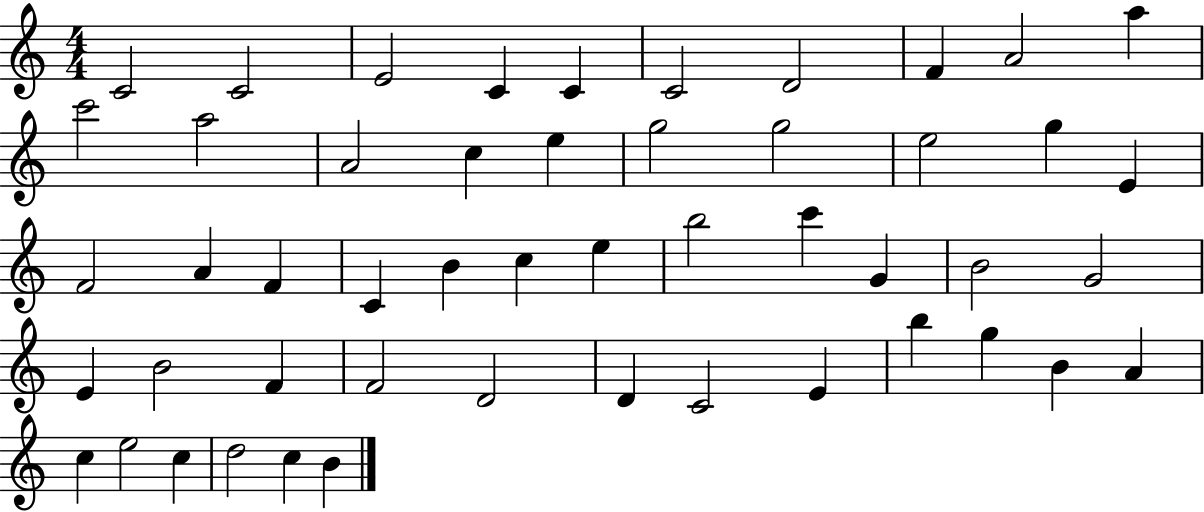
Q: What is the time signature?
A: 4/4